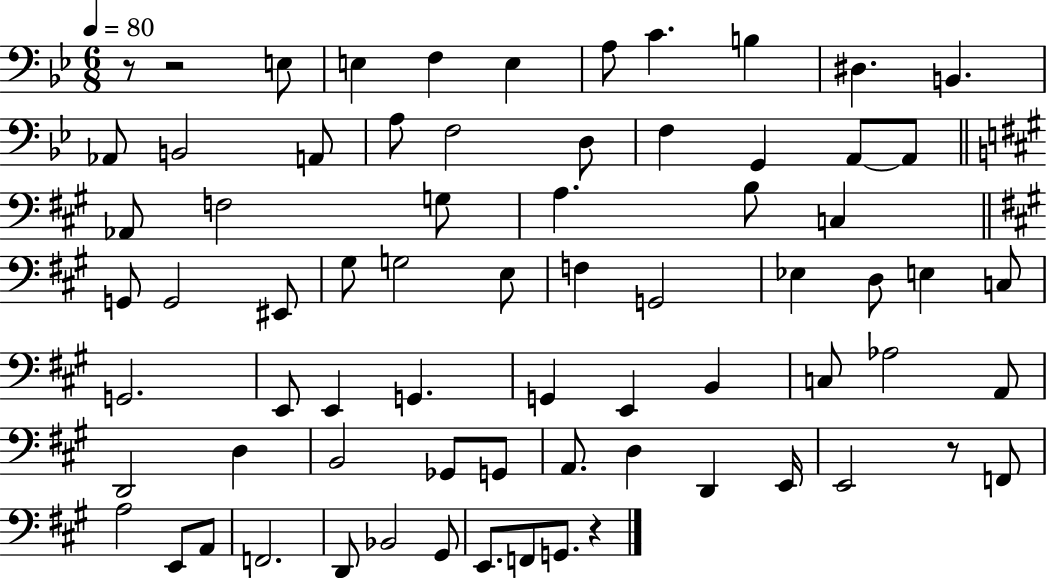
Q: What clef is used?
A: bass